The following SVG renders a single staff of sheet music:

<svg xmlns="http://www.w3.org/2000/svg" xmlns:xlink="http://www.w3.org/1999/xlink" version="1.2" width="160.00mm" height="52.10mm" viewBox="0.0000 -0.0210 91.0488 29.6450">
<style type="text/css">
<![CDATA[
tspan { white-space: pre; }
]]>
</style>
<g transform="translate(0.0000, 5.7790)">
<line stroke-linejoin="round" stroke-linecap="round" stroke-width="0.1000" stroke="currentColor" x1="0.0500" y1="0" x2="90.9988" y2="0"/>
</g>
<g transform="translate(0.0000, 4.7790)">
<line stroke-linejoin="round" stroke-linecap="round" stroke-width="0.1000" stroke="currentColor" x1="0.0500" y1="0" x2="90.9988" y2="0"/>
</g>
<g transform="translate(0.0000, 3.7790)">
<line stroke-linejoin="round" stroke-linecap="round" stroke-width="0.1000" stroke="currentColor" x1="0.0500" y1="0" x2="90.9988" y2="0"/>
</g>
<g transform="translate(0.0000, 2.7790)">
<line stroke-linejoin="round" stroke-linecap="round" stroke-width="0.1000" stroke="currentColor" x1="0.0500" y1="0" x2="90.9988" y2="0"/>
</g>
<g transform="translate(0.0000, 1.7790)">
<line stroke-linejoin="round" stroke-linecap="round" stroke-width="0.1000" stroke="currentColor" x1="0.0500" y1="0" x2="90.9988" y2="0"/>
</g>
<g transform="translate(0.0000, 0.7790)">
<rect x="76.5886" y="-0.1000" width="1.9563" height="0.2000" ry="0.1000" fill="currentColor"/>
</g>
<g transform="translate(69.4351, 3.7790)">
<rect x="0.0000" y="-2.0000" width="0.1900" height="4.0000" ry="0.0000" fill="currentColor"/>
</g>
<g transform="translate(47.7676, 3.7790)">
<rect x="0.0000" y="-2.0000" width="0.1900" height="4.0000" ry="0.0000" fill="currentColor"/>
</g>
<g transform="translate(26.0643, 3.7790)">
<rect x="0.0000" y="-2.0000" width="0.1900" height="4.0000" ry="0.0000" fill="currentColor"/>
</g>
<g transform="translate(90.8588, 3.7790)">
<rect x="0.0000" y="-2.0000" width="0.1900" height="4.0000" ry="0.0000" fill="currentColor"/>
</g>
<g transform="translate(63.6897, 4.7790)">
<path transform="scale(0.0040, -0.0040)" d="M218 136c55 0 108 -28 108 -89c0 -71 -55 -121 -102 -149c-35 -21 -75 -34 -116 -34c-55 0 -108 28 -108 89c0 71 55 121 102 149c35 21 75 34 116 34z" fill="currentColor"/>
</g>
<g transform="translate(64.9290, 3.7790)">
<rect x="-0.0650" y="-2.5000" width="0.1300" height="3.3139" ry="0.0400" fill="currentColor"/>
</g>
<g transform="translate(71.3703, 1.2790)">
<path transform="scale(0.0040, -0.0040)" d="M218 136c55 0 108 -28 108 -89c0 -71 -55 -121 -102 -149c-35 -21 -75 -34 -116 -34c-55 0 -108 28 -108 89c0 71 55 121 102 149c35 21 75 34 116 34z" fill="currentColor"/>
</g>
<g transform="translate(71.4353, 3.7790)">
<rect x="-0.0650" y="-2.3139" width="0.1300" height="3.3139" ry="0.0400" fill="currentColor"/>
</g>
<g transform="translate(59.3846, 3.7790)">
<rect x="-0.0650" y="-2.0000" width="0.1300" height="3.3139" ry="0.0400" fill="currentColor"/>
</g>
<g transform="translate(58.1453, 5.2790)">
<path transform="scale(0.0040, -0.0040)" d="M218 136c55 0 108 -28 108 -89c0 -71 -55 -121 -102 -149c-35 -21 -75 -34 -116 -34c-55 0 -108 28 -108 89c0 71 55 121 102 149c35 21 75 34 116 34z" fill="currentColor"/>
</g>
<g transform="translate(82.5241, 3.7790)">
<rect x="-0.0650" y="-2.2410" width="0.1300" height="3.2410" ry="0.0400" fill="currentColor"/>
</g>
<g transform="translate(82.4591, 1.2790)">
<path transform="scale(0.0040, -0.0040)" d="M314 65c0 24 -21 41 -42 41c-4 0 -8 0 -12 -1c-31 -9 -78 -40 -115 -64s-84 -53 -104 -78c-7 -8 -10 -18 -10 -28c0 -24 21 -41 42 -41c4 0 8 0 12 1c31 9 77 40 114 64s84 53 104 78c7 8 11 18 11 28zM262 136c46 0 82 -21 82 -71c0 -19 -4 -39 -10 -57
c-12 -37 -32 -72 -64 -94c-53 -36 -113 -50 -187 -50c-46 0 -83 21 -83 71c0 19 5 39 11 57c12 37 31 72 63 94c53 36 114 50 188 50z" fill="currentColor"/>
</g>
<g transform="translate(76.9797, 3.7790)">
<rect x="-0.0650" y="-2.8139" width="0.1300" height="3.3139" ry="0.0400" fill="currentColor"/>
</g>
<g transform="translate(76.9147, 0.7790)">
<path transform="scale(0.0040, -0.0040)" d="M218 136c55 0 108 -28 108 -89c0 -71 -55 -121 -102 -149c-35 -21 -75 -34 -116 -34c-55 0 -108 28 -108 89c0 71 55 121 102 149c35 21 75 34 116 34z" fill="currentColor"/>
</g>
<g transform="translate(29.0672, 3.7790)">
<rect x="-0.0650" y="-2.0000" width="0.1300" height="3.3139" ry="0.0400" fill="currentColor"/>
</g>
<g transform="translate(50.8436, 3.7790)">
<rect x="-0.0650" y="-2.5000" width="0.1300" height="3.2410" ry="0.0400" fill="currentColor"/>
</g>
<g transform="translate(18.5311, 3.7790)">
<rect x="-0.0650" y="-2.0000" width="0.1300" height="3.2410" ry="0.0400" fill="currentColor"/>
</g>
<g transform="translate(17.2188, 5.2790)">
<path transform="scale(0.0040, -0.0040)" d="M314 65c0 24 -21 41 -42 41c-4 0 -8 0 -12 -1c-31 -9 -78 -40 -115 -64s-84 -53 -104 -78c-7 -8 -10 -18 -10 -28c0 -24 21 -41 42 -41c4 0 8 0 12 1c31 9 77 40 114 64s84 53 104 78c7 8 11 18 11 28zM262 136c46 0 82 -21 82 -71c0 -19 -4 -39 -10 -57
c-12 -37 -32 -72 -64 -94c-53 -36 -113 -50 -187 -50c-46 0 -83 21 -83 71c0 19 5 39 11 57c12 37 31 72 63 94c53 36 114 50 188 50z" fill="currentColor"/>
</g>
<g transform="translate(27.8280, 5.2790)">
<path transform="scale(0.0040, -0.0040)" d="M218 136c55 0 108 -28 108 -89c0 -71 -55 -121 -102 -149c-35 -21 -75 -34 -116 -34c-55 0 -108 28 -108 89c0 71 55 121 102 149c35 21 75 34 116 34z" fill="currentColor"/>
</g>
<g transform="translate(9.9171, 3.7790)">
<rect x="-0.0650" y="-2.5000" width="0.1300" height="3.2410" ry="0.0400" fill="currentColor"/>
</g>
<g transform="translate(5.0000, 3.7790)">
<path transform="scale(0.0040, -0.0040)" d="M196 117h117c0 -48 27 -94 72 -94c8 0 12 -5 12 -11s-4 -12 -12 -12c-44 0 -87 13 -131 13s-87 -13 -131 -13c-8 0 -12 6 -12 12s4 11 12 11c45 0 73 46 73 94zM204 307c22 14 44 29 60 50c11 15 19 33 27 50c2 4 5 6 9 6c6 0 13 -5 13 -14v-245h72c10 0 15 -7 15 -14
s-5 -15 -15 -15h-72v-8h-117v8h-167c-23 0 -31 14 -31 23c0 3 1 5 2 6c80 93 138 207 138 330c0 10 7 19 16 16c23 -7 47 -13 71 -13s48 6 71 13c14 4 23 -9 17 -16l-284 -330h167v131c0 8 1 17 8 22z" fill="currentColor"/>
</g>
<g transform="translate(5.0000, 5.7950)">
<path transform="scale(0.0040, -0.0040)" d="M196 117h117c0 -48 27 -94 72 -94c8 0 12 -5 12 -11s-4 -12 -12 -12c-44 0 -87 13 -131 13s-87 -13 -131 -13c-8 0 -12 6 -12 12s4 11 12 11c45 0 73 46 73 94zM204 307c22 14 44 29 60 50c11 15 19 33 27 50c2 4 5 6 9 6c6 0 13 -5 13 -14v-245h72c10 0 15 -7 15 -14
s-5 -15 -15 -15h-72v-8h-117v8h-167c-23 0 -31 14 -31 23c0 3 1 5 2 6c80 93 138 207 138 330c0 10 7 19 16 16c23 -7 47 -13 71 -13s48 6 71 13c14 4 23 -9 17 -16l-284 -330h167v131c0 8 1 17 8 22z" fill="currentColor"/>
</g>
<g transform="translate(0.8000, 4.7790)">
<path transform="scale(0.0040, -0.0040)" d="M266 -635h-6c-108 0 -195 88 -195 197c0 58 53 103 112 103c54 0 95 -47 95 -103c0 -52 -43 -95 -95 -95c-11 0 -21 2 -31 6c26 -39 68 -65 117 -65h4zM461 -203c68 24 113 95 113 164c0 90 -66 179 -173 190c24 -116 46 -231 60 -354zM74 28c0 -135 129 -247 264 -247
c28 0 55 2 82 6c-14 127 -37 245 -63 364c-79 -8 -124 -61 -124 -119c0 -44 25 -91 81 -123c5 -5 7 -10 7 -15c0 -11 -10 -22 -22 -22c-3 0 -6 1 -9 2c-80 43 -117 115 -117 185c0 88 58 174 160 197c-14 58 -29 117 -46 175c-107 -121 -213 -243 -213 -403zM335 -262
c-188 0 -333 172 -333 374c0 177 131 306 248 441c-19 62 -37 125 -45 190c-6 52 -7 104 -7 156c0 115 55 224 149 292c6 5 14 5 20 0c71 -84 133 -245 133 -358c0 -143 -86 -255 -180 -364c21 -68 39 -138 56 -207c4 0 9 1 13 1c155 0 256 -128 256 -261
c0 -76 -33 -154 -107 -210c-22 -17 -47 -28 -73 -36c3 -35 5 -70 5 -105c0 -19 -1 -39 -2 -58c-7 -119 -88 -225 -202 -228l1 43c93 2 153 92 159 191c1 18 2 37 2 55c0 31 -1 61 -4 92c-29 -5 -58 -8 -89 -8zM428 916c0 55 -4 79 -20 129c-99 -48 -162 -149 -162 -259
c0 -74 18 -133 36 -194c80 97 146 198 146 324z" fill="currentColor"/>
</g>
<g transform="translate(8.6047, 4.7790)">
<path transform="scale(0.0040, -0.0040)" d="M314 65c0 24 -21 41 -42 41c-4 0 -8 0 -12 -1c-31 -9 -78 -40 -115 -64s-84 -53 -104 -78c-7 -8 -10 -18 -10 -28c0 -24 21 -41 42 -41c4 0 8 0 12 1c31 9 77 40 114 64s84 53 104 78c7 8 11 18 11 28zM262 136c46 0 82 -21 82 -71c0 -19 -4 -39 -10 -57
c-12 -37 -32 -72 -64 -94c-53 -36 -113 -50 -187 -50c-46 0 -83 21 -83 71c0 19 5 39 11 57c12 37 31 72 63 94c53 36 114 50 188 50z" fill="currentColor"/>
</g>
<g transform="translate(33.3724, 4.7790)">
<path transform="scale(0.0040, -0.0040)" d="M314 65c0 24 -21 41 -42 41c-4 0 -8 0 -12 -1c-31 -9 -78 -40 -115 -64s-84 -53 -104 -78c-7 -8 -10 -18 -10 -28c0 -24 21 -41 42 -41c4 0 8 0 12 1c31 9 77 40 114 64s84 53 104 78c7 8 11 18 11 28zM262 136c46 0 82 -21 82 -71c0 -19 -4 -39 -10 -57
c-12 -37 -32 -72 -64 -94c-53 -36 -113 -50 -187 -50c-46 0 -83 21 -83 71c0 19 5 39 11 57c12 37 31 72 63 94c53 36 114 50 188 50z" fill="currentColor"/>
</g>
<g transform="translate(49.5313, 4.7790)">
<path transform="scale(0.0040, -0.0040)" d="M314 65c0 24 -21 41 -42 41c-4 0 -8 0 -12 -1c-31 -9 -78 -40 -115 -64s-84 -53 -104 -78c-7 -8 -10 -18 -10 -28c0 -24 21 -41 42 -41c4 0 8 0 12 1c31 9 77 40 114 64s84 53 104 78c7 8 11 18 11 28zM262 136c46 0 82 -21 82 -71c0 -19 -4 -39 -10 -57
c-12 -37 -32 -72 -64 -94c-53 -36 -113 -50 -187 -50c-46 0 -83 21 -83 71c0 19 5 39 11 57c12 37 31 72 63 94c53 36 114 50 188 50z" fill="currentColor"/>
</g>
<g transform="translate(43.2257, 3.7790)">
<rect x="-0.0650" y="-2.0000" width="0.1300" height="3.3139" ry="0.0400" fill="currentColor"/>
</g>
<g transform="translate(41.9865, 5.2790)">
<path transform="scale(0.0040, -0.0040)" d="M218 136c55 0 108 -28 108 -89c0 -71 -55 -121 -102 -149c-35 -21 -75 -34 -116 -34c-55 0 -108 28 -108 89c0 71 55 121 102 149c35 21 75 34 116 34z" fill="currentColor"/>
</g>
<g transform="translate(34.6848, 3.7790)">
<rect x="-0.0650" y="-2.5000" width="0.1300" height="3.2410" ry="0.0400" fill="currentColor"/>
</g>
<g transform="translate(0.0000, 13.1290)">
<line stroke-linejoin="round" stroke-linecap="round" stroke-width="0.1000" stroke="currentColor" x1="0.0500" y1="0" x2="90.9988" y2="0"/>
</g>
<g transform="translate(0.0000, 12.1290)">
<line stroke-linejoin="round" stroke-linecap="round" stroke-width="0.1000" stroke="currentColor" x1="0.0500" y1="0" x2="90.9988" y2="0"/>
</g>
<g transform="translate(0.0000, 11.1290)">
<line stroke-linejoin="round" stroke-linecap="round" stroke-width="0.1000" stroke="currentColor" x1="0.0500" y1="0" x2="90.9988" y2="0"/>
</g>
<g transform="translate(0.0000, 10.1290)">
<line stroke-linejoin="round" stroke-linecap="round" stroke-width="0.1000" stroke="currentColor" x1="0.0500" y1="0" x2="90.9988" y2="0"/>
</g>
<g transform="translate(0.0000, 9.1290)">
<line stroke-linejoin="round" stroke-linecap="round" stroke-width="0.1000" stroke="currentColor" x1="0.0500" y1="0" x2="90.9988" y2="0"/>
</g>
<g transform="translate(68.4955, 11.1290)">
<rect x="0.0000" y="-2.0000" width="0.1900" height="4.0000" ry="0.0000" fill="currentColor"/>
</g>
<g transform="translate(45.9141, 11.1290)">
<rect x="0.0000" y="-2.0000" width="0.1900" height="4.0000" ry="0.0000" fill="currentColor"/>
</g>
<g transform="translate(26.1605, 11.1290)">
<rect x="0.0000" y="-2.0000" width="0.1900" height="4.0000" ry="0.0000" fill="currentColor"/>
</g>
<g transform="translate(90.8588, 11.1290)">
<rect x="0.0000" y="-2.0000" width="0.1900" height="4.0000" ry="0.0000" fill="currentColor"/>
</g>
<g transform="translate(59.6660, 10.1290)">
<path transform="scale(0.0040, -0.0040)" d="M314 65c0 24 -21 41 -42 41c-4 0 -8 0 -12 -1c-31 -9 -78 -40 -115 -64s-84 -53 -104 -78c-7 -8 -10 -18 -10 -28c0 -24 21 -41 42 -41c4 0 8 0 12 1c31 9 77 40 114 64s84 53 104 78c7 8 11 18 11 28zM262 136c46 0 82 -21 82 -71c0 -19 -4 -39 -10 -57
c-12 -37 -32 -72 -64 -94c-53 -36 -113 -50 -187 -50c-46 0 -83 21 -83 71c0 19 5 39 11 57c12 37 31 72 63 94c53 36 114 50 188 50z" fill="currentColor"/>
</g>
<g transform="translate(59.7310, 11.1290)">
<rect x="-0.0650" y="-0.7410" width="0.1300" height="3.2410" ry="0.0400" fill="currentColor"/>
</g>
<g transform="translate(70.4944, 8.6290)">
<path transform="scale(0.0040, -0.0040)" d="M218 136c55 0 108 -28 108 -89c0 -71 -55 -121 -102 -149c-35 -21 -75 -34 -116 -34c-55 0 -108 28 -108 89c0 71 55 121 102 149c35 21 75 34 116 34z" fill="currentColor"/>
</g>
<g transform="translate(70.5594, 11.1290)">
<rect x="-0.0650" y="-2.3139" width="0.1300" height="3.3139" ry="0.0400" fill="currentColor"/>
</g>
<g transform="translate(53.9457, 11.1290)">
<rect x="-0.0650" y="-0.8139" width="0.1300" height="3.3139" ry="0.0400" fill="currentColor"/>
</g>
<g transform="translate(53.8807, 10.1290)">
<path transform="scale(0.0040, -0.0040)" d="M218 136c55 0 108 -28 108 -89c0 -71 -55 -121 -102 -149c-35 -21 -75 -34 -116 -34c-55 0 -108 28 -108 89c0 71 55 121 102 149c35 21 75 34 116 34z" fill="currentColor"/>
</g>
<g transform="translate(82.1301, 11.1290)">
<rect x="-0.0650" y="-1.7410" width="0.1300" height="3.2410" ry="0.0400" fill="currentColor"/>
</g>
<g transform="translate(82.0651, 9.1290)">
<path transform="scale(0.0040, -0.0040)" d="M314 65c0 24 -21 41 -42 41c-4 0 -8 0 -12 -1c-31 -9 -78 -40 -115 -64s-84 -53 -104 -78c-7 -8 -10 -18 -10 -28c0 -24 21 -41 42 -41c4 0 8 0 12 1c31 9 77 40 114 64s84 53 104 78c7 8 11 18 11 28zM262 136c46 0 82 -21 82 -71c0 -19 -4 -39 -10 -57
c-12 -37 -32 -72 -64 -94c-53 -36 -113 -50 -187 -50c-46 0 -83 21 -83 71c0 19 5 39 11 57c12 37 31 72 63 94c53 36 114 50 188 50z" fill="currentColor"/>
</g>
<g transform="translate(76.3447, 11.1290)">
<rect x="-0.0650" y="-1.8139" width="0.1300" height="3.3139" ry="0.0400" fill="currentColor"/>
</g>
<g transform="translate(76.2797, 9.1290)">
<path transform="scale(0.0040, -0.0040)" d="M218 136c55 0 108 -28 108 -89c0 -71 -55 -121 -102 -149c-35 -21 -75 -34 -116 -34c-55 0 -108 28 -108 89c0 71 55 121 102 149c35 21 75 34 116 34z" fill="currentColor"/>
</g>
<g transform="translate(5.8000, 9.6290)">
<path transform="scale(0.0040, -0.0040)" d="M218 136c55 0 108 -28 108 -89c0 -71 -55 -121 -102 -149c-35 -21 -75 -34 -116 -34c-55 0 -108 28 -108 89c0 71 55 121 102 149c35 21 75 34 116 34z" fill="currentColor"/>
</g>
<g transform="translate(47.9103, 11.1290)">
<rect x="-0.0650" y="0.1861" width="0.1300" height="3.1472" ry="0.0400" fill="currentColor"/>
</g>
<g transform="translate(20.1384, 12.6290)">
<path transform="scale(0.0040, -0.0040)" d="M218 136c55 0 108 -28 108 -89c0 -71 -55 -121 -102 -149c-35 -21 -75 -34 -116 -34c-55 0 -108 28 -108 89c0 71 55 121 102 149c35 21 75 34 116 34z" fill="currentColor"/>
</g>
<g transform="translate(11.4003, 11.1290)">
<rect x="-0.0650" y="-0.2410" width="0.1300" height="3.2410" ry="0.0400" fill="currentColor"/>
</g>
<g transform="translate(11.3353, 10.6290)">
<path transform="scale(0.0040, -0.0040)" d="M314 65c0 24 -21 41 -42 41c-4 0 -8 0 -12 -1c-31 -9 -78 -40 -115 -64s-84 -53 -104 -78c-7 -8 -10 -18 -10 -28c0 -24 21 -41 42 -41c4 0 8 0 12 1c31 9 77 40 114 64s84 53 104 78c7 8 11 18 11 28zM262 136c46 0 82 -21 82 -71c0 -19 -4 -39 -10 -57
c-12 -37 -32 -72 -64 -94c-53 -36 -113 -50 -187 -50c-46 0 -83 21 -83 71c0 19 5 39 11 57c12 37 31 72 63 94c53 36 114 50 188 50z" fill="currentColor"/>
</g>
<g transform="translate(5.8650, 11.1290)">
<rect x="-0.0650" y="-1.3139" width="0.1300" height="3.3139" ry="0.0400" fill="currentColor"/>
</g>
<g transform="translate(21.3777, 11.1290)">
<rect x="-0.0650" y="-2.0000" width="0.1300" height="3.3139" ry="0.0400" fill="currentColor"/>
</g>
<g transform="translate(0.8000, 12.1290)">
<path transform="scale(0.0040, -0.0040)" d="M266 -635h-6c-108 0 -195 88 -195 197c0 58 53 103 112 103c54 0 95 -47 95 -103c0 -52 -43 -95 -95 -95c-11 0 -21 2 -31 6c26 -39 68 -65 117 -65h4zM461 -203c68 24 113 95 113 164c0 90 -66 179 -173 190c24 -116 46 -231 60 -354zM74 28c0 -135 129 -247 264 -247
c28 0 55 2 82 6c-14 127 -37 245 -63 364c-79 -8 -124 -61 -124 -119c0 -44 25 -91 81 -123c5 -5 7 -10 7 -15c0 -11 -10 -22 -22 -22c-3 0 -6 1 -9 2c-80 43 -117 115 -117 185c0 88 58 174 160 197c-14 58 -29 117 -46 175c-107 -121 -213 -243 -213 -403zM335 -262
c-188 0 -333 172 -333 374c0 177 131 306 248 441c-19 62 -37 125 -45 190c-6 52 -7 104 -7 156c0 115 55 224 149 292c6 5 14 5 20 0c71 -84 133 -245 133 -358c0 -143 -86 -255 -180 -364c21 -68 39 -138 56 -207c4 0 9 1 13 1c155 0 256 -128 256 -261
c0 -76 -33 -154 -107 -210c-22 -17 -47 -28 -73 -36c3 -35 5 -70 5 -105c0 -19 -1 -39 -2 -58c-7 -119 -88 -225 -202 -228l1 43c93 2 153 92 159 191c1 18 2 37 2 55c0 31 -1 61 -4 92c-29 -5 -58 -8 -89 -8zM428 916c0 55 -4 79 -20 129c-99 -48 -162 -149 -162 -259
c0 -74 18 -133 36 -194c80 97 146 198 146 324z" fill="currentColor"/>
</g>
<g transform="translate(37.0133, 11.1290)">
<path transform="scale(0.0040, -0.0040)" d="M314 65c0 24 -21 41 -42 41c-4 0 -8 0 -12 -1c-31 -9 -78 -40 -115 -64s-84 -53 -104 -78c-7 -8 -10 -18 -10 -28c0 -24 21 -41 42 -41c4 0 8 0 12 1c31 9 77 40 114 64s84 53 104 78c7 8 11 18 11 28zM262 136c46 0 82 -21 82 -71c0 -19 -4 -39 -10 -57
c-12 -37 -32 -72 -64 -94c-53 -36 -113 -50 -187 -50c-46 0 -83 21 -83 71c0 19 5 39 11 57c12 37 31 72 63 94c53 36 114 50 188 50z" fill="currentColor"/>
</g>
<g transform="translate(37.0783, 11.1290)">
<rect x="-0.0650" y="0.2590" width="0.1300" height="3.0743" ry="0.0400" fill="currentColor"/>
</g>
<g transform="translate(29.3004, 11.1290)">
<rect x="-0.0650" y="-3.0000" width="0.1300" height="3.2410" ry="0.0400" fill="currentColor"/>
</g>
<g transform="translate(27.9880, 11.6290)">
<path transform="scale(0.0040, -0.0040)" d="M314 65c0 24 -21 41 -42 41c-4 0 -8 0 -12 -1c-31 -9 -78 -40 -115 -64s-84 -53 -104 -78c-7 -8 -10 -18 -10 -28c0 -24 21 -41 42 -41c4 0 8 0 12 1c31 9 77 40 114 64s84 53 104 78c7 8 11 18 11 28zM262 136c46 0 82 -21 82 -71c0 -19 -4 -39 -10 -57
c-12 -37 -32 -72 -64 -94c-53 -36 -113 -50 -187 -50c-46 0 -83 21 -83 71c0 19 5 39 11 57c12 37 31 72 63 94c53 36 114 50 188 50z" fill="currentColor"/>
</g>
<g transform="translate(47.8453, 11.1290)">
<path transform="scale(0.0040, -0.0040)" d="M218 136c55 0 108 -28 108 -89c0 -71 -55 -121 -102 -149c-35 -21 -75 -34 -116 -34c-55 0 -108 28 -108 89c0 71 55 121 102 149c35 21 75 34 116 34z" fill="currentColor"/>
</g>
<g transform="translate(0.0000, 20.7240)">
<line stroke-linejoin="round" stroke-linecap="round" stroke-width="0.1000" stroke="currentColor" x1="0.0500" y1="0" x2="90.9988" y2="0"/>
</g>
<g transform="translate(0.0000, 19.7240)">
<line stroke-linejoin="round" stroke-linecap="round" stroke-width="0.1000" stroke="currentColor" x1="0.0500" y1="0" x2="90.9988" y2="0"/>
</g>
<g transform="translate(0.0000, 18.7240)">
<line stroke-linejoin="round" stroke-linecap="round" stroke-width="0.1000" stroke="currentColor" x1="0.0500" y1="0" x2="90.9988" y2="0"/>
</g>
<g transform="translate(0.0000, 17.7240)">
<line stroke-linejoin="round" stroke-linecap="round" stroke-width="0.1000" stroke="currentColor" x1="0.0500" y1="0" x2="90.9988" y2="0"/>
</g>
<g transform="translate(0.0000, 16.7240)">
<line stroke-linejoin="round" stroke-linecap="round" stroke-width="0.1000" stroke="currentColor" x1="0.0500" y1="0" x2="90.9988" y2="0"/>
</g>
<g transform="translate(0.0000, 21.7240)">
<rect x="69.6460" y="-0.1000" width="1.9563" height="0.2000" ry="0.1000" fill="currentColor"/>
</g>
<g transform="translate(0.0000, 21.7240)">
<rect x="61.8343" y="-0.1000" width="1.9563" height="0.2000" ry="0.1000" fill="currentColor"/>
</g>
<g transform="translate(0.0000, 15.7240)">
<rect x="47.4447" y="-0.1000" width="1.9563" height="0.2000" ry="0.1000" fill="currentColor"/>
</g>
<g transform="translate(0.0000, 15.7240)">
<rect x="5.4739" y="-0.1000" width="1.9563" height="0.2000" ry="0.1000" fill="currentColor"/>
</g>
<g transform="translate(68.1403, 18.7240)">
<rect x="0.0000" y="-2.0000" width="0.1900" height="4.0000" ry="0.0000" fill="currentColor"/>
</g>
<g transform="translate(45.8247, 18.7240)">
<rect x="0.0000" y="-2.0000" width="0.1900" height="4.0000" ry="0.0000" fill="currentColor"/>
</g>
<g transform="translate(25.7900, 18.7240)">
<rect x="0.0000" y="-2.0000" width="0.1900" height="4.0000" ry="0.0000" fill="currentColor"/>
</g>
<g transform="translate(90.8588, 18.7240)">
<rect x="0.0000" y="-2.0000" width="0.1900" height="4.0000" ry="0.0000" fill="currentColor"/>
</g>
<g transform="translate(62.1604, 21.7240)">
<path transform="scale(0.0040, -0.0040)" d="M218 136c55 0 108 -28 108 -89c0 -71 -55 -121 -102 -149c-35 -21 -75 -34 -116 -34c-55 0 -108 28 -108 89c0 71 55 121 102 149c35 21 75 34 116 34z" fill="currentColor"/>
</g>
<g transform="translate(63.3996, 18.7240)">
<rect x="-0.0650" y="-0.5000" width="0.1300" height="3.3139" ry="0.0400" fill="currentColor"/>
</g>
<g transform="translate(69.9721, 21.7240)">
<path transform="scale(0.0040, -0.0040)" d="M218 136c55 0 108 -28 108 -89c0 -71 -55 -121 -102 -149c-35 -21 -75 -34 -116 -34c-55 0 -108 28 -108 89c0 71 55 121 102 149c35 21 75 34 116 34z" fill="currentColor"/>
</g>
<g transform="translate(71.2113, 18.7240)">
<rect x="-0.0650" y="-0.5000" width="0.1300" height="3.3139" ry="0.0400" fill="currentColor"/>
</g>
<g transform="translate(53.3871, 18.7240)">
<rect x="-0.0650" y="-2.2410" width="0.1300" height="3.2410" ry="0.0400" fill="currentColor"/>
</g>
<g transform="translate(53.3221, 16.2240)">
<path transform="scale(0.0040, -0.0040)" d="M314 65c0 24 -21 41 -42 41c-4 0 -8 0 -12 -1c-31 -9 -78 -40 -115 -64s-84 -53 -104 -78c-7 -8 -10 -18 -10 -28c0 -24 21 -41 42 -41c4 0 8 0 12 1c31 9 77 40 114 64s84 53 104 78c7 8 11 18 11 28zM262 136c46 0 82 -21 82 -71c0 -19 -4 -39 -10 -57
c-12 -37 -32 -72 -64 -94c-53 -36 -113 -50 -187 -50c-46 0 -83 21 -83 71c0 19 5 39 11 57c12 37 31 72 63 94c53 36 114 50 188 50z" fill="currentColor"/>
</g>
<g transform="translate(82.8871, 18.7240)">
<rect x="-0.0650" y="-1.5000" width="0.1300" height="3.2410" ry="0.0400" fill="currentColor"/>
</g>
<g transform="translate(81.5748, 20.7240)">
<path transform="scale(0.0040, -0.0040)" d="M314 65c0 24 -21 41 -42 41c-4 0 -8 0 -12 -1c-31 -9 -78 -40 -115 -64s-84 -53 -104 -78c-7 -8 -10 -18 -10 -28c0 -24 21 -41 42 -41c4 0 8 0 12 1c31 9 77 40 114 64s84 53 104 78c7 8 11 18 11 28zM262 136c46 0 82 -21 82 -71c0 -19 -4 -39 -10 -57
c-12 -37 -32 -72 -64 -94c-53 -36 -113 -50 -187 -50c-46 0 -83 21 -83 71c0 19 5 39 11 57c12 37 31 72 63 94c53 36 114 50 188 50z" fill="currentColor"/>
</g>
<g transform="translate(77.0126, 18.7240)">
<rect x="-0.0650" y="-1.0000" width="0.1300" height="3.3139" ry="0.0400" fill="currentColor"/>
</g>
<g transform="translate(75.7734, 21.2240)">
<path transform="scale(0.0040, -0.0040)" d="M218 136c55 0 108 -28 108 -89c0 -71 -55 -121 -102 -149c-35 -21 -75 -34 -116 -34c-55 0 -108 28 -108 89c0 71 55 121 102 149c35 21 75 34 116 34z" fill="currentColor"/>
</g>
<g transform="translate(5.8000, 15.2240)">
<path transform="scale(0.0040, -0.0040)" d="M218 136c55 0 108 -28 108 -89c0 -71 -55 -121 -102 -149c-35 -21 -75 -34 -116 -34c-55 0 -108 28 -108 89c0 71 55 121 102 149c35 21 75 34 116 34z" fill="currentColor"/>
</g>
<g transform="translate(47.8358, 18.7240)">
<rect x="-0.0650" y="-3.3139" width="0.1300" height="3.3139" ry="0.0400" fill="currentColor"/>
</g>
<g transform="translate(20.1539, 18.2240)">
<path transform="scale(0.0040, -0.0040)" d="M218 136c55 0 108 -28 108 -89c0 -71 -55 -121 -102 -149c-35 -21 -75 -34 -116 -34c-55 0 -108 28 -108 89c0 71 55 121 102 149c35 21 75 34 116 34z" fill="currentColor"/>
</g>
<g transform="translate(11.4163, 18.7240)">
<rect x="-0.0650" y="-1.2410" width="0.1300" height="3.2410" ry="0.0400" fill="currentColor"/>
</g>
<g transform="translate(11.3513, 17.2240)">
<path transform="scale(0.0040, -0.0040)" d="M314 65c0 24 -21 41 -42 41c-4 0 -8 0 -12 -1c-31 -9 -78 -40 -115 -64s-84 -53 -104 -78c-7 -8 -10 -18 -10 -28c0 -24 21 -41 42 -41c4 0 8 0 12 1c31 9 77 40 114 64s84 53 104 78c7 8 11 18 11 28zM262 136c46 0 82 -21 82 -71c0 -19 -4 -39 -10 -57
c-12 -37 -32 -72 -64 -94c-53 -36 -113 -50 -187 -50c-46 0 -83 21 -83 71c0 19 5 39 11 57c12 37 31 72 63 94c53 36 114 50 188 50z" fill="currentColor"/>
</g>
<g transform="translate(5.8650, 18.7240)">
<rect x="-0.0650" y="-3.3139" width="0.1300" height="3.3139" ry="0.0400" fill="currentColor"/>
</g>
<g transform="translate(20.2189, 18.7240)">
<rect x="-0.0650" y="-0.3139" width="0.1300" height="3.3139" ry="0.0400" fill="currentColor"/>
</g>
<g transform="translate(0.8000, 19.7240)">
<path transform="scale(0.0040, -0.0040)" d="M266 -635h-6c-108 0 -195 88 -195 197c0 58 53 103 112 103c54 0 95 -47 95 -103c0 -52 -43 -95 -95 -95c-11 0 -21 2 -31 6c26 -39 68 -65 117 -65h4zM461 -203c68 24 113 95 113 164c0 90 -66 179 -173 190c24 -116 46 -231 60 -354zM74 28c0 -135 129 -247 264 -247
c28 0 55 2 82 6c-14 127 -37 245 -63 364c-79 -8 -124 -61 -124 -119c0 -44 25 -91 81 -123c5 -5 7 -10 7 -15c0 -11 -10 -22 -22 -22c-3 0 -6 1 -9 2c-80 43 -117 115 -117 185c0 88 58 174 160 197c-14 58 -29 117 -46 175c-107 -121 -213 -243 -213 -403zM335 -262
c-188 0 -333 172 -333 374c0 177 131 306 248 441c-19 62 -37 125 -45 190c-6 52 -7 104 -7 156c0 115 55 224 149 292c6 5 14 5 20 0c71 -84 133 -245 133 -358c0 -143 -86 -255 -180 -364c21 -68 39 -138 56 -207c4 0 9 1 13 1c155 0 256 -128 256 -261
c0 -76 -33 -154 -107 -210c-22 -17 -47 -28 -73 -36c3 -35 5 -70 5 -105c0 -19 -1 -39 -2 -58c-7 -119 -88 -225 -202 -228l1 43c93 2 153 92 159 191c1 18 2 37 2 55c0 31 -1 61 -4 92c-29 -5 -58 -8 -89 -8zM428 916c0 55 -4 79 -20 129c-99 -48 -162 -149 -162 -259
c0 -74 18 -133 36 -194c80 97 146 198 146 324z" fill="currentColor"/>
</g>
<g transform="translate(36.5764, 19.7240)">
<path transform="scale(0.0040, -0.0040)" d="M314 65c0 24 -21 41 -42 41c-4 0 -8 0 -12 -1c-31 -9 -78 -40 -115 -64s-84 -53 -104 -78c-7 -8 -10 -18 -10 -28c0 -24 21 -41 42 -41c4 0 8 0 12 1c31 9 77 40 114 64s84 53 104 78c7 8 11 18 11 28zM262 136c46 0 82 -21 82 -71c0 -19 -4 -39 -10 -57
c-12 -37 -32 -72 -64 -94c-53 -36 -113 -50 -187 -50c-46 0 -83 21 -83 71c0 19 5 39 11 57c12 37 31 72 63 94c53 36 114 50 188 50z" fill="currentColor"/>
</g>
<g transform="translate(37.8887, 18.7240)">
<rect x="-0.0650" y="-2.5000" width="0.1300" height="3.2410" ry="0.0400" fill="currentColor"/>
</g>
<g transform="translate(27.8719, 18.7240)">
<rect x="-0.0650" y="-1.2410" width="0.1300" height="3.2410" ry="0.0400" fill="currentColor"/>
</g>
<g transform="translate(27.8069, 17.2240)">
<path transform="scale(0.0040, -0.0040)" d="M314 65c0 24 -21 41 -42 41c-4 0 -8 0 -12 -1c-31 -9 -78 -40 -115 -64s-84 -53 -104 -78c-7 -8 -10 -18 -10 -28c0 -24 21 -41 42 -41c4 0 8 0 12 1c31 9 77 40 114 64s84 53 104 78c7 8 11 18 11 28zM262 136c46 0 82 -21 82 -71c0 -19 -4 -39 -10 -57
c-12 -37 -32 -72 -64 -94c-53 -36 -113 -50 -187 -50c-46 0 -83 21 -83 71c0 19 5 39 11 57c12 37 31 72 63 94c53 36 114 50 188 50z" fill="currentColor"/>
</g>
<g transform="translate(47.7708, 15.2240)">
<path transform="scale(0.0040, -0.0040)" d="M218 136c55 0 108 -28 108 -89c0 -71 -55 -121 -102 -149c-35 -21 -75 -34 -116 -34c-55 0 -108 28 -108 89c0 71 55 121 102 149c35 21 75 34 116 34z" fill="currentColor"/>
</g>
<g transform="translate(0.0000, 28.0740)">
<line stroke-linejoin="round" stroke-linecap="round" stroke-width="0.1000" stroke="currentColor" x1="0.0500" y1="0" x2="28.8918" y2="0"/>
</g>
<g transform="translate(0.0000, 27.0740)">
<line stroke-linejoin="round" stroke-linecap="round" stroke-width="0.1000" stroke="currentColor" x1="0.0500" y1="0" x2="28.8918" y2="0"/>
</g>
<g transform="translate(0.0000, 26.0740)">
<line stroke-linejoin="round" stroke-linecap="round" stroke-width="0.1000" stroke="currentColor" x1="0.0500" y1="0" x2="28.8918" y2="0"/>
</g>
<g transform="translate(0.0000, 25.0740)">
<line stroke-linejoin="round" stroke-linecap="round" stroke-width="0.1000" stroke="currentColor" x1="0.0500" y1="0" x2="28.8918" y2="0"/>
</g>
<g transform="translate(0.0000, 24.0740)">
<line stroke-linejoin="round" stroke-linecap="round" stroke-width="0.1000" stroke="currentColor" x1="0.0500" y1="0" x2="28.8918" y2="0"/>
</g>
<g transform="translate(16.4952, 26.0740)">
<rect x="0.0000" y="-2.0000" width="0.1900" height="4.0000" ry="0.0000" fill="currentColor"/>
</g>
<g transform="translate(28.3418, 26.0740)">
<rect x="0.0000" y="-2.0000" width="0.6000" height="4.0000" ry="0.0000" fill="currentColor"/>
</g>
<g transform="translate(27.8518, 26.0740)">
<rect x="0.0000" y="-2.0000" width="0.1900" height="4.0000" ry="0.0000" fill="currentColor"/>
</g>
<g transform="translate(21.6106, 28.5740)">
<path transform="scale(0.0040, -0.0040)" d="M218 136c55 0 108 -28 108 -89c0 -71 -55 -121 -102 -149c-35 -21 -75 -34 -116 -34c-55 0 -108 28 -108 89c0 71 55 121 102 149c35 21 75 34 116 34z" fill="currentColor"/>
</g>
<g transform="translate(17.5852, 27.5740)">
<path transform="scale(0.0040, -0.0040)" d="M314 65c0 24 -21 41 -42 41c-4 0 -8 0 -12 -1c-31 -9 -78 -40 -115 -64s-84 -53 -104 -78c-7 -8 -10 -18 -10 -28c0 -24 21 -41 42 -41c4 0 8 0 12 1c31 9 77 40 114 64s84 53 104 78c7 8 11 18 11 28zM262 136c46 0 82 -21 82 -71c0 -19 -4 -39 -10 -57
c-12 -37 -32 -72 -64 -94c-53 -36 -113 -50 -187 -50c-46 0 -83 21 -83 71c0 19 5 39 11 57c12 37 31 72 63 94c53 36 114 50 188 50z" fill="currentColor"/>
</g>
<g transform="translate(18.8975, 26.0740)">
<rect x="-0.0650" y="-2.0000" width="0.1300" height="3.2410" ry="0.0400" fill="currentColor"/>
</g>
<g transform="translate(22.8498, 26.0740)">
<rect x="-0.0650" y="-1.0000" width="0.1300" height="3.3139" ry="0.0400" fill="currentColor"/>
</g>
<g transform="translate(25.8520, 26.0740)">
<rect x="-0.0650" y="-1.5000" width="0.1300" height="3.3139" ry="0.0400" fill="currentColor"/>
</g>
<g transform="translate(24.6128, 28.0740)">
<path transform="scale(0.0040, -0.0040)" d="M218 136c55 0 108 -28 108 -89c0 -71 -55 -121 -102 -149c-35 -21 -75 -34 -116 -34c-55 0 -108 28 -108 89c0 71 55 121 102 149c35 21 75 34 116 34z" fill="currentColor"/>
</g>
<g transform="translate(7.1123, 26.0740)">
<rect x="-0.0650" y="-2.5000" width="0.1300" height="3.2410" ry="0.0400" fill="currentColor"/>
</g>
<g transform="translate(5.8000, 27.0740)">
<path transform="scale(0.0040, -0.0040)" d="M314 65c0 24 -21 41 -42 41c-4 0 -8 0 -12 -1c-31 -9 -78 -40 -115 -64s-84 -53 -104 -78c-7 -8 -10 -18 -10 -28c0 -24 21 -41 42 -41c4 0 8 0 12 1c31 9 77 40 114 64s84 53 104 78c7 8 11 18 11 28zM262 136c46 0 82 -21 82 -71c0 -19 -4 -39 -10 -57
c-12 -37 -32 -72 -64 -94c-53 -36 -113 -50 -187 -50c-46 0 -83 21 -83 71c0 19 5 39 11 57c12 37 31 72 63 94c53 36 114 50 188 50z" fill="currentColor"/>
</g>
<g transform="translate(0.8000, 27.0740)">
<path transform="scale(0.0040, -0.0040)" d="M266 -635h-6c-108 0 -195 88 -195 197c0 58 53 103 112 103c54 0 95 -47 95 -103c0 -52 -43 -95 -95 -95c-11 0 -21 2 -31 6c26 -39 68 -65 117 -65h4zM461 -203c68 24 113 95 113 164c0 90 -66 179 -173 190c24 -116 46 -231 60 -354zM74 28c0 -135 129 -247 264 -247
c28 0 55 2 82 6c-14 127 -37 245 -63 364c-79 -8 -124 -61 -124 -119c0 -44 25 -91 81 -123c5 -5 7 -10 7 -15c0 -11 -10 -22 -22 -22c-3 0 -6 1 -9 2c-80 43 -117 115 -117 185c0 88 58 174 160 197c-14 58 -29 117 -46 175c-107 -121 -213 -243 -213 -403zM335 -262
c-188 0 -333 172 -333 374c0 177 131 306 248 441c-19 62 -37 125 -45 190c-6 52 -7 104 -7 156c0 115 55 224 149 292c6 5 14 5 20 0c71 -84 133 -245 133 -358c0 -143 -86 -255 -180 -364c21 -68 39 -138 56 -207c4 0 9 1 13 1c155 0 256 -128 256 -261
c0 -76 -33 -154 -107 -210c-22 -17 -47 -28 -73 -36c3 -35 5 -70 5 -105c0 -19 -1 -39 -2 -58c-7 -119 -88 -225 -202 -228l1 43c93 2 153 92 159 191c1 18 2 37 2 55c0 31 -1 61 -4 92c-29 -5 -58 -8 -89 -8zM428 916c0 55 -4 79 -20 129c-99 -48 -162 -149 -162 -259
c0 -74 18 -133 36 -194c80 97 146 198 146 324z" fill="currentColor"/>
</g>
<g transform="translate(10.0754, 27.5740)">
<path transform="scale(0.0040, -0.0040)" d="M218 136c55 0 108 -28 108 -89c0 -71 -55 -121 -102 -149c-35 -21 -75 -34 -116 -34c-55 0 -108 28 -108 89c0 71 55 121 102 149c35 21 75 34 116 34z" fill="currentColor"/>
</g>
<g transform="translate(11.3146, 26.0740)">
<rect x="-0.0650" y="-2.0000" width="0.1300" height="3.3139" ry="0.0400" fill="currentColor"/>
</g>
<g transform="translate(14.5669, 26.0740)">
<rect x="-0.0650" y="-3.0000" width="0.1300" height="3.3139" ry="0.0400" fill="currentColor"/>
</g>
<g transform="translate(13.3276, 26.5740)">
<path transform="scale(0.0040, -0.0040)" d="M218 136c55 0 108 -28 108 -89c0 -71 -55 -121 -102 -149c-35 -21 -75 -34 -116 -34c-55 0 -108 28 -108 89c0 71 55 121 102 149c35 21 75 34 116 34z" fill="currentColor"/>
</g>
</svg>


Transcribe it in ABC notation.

X:1
T:
M:4/4
L:1/8
K:C
G4 F4 | F2 G4 F2 | G4 F2 G2 | g2 a2 g4 |
e2 c4 F2 | A4 B4 | B2 d2 d4 | g2 f2 f4 |
b2 e4 c2 | e4 G4 | b2 g4 C2 | C2 D2 E4 |
G4 F2 A2 | F4 D2 E2 |]